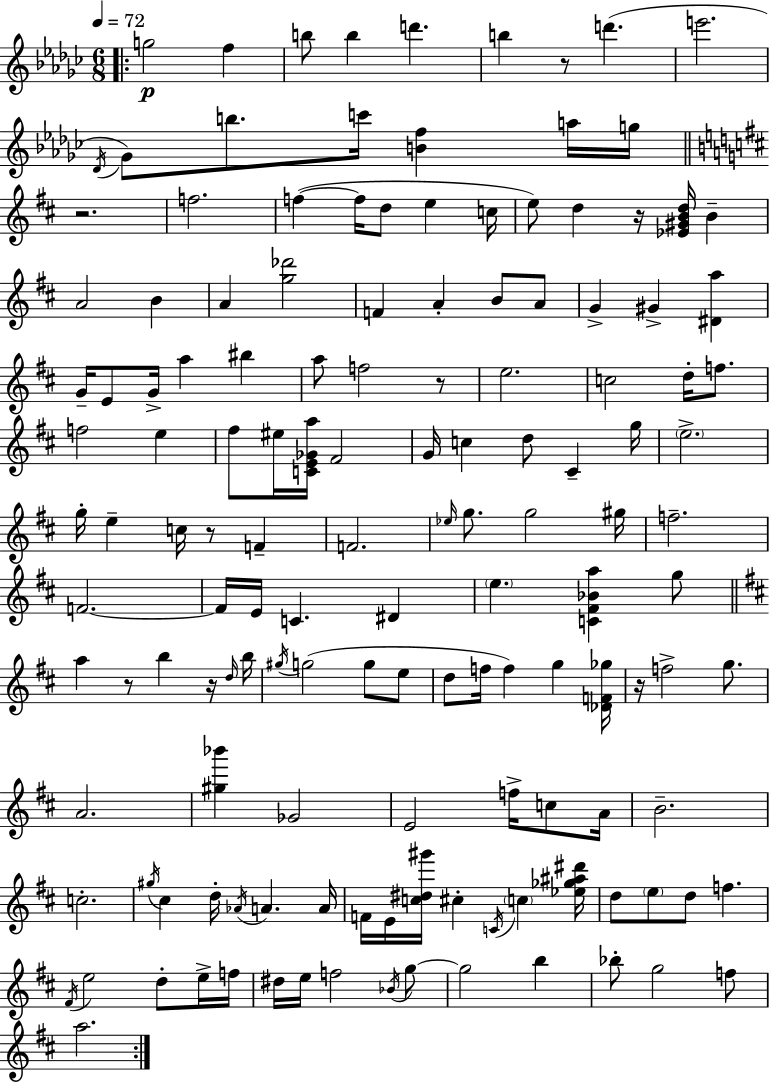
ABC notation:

X:1
T:
M:6/8
L:1/8
Q:1/4=72
K:Ebm
|: !p!=g4 f2 | =b =b2 =d'3 | =b2 z (=d'3 | =e'6 |
{/D/2} G) =b3/2 =c'/2 [=Bf]2 =a/2 =g/2 ||
K:D
z6 | =f6 | (=f2- =f/2 d e2 =c/2 | e) d2 z/2 [_E^GBd]/2 !tenuto!B2 |
A4 B2 | A2 [g_d']4 | =F2 .A2 B A | !accent!G2 !accent!^G2 [^Da]2 |
!tenuto!G/2 E !accent!G/2 a2 ^b2 | a =f4 z | e6 | =c4 .d/2 =f3/2 |
=f4 e2 | f ^e/2 [=C=E_Ga]/2 F4 | G/2 =c2 d !tenuto!^C2 g/2 | !accent!e6 |
.g/2 !tenuto!e2 =c/2 z !tenuto!=F2 | =F6 | {_e/2} g3/2 g4 ^g/2 | !tenuto!=f6 |
=F6- | =F/2 E/2 =C3 ^D2 | e3 [=CF_Ba]2 g ||
K:D
a2 z b2 z/2 {d/2} b/2 | {/^g/2} (=g4 =g e | d =f/2 =f2) g2 [_D=F_g]/2 | z/2 !accent!=f4 g3/2 |
A6 | [^g_b']2 _G4 | E4 !accent!=f/2 =c A/2 | !tenuto!B6 |
.=c6 | {/^g/2} c2 .d/2 {/_A/2} =A3 =A/2 | =F/2 E/2 [=c^d^g']/2 .^c2 {/=C/2} =c2 [_e_g^a^d']/2 | d e d =f3 |
{/F/2} e4 .d !accent!e/2 =f/2 | ^d/2 e/2 =f4 {/_B/2} g- | g4 b2 | ._b g4 =f |
a6 :|